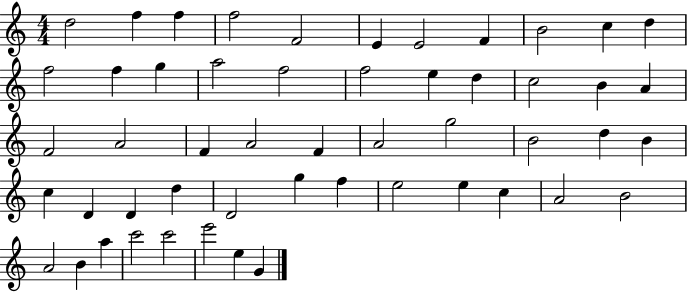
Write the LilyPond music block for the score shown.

{
  \clef treble
  \numericTimeSignature
  \time 4/4
  \key c \major
  d''2 f''4 f''4 | f''2 f'2 | e'4 e'2 f'4 | b'2 c''4 d''4 | \break f''2 f''4 g''4 | a''2 f''2 | f''2 e''4 d''4 | c''2 b'4 a'4 | \break f'2 a'2 | f'4 a'2 f'4 | a'2 g''2 | b'2 d''4 b'4 | \break c''4 d'4 d'4 d''4 | d'2 g''4 f''4 | e''2 e''4 c''4 | a'2 b'2 | \break a'2 b'4 a''4 | c'''2 c'''2 | e'''2 e''4 g'4 | \bar "|."
}